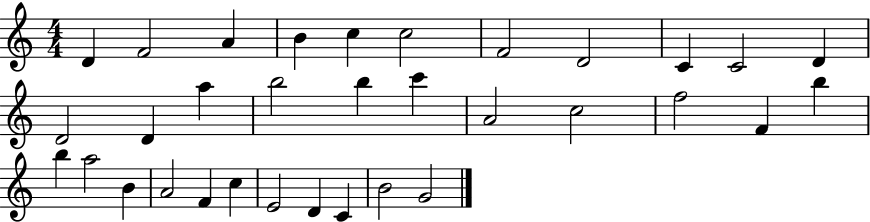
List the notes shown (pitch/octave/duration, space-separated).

D4/q F4/h A4/q B4/q C5/q C5/h F4/h D4/h C4/q C4/h D4/q D4/h D4/q A5/q B5/h B5/q C6/q A4/h C5/h F5/h F4/q B5/q B5/q A5/h B4/q A4/h F4/q C5/q E4/h D4/q C4/q B4/h G4/h